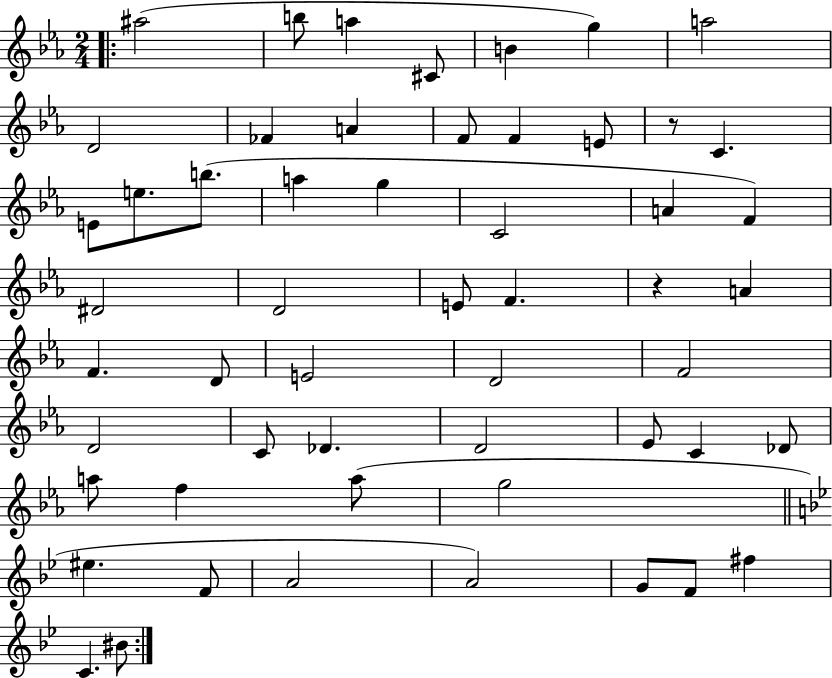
A#5/h B5/e A5/q C#4/e B4/q G5/q A5/h D4/h Fb4/q A4/q F4/e F4/q E4/e R/e C4/q. E4/e E5/e. B5/e. A5/q G5/q C4/h A4/q F4/q D#4/h D4/h E4/e F4/q. R/q A4/q F4/q. D4/e E4/h D4/h F4/h D4/h C4/e Db4/q. D4/h Eb4/e C4/q Db4/e A5/e F5/q A5/e G5/h E#5/q. F4/e A4/h A4/h G4/e F4/e F#5/q C4/q. B#4/e